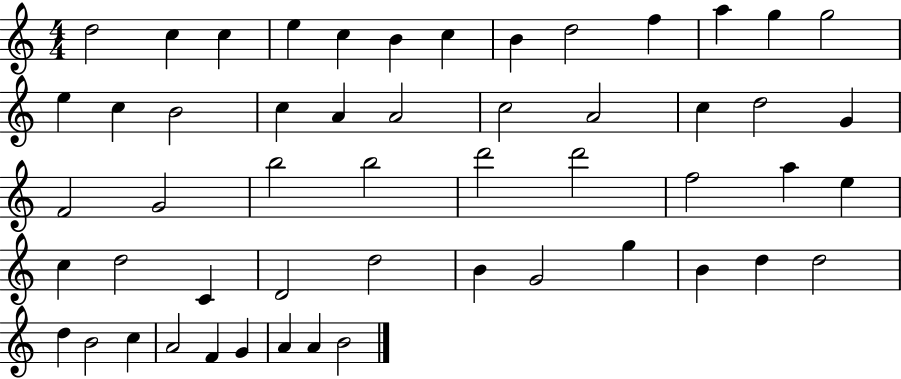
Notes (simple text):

D5/h C5/q C5/q E5/q C5/q B4/q C5/q B4/q D5/h F5/q A5/q G5/q G5/h E5/q C5/q B4/h C5/q A4/q A4/h C5/h A4/h C5/q D5/h G4/q F4/h G4/h B5/h B5/h D6/h D6/h F5/h A5/q E5/q C5/q D5/h C4/q D4/h D5/h B4/q G4/h G5/q B4/q D5/q D5/h D5/q B4/h C5/q A4/h F4/q G4/q A4/q A4/q B4/h